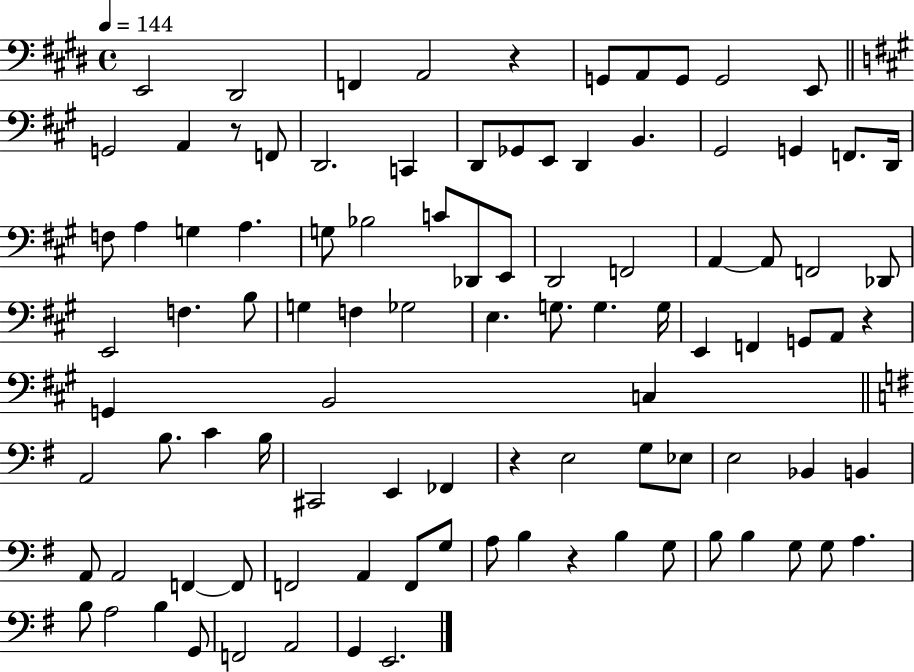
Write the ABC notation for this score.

X:1
T:
M:C
L:1/8
Q:1/4=144
K:E clef=bass
E,,4 D,,4 | =F,,2 A,,4 z2 | =G,, A,, =G,, =G,,4 E,, ||
K:A clef=bass
=G,,4 A,,2 z =F,, | D,,6 =C,,2 | D,, _G,, E,, D,,2 B,,3 | G,,4 =G,,2 =F,,3/2 D,,/2 |
=F, A,2 =G,2 A,3 | =G, _B,4 =C _D,, E,, | D,,4 =F,,4 | A,,2- A,, =F,,4 _D,, |
E,,4 =F,3 B, | =G,2 =F,2 _G,4 | E,3 =G,3/2 =G,3 =G,/2 | E,,2 =F,,2 =G,, A,, z2 |
=G,,2 B,,4 =C,2 ||
K:G clef=bass
A,,4 B,3/2 C2 B,/2 | ^C,,4 E,,2 _F,,2 | z2 E,4 G, _E, | E,4 _B,,2 =B,,2 |
A,, A,,4 =F,,2- =F,, | =F,,4 A,,2 =F,, G, | A, B,2 z2 B,2 G, | B, B,2 G, G, A,3 |
B, A,4 B,2 G,, | =F,,4 A,,4 | G,,2 E,,6 |]